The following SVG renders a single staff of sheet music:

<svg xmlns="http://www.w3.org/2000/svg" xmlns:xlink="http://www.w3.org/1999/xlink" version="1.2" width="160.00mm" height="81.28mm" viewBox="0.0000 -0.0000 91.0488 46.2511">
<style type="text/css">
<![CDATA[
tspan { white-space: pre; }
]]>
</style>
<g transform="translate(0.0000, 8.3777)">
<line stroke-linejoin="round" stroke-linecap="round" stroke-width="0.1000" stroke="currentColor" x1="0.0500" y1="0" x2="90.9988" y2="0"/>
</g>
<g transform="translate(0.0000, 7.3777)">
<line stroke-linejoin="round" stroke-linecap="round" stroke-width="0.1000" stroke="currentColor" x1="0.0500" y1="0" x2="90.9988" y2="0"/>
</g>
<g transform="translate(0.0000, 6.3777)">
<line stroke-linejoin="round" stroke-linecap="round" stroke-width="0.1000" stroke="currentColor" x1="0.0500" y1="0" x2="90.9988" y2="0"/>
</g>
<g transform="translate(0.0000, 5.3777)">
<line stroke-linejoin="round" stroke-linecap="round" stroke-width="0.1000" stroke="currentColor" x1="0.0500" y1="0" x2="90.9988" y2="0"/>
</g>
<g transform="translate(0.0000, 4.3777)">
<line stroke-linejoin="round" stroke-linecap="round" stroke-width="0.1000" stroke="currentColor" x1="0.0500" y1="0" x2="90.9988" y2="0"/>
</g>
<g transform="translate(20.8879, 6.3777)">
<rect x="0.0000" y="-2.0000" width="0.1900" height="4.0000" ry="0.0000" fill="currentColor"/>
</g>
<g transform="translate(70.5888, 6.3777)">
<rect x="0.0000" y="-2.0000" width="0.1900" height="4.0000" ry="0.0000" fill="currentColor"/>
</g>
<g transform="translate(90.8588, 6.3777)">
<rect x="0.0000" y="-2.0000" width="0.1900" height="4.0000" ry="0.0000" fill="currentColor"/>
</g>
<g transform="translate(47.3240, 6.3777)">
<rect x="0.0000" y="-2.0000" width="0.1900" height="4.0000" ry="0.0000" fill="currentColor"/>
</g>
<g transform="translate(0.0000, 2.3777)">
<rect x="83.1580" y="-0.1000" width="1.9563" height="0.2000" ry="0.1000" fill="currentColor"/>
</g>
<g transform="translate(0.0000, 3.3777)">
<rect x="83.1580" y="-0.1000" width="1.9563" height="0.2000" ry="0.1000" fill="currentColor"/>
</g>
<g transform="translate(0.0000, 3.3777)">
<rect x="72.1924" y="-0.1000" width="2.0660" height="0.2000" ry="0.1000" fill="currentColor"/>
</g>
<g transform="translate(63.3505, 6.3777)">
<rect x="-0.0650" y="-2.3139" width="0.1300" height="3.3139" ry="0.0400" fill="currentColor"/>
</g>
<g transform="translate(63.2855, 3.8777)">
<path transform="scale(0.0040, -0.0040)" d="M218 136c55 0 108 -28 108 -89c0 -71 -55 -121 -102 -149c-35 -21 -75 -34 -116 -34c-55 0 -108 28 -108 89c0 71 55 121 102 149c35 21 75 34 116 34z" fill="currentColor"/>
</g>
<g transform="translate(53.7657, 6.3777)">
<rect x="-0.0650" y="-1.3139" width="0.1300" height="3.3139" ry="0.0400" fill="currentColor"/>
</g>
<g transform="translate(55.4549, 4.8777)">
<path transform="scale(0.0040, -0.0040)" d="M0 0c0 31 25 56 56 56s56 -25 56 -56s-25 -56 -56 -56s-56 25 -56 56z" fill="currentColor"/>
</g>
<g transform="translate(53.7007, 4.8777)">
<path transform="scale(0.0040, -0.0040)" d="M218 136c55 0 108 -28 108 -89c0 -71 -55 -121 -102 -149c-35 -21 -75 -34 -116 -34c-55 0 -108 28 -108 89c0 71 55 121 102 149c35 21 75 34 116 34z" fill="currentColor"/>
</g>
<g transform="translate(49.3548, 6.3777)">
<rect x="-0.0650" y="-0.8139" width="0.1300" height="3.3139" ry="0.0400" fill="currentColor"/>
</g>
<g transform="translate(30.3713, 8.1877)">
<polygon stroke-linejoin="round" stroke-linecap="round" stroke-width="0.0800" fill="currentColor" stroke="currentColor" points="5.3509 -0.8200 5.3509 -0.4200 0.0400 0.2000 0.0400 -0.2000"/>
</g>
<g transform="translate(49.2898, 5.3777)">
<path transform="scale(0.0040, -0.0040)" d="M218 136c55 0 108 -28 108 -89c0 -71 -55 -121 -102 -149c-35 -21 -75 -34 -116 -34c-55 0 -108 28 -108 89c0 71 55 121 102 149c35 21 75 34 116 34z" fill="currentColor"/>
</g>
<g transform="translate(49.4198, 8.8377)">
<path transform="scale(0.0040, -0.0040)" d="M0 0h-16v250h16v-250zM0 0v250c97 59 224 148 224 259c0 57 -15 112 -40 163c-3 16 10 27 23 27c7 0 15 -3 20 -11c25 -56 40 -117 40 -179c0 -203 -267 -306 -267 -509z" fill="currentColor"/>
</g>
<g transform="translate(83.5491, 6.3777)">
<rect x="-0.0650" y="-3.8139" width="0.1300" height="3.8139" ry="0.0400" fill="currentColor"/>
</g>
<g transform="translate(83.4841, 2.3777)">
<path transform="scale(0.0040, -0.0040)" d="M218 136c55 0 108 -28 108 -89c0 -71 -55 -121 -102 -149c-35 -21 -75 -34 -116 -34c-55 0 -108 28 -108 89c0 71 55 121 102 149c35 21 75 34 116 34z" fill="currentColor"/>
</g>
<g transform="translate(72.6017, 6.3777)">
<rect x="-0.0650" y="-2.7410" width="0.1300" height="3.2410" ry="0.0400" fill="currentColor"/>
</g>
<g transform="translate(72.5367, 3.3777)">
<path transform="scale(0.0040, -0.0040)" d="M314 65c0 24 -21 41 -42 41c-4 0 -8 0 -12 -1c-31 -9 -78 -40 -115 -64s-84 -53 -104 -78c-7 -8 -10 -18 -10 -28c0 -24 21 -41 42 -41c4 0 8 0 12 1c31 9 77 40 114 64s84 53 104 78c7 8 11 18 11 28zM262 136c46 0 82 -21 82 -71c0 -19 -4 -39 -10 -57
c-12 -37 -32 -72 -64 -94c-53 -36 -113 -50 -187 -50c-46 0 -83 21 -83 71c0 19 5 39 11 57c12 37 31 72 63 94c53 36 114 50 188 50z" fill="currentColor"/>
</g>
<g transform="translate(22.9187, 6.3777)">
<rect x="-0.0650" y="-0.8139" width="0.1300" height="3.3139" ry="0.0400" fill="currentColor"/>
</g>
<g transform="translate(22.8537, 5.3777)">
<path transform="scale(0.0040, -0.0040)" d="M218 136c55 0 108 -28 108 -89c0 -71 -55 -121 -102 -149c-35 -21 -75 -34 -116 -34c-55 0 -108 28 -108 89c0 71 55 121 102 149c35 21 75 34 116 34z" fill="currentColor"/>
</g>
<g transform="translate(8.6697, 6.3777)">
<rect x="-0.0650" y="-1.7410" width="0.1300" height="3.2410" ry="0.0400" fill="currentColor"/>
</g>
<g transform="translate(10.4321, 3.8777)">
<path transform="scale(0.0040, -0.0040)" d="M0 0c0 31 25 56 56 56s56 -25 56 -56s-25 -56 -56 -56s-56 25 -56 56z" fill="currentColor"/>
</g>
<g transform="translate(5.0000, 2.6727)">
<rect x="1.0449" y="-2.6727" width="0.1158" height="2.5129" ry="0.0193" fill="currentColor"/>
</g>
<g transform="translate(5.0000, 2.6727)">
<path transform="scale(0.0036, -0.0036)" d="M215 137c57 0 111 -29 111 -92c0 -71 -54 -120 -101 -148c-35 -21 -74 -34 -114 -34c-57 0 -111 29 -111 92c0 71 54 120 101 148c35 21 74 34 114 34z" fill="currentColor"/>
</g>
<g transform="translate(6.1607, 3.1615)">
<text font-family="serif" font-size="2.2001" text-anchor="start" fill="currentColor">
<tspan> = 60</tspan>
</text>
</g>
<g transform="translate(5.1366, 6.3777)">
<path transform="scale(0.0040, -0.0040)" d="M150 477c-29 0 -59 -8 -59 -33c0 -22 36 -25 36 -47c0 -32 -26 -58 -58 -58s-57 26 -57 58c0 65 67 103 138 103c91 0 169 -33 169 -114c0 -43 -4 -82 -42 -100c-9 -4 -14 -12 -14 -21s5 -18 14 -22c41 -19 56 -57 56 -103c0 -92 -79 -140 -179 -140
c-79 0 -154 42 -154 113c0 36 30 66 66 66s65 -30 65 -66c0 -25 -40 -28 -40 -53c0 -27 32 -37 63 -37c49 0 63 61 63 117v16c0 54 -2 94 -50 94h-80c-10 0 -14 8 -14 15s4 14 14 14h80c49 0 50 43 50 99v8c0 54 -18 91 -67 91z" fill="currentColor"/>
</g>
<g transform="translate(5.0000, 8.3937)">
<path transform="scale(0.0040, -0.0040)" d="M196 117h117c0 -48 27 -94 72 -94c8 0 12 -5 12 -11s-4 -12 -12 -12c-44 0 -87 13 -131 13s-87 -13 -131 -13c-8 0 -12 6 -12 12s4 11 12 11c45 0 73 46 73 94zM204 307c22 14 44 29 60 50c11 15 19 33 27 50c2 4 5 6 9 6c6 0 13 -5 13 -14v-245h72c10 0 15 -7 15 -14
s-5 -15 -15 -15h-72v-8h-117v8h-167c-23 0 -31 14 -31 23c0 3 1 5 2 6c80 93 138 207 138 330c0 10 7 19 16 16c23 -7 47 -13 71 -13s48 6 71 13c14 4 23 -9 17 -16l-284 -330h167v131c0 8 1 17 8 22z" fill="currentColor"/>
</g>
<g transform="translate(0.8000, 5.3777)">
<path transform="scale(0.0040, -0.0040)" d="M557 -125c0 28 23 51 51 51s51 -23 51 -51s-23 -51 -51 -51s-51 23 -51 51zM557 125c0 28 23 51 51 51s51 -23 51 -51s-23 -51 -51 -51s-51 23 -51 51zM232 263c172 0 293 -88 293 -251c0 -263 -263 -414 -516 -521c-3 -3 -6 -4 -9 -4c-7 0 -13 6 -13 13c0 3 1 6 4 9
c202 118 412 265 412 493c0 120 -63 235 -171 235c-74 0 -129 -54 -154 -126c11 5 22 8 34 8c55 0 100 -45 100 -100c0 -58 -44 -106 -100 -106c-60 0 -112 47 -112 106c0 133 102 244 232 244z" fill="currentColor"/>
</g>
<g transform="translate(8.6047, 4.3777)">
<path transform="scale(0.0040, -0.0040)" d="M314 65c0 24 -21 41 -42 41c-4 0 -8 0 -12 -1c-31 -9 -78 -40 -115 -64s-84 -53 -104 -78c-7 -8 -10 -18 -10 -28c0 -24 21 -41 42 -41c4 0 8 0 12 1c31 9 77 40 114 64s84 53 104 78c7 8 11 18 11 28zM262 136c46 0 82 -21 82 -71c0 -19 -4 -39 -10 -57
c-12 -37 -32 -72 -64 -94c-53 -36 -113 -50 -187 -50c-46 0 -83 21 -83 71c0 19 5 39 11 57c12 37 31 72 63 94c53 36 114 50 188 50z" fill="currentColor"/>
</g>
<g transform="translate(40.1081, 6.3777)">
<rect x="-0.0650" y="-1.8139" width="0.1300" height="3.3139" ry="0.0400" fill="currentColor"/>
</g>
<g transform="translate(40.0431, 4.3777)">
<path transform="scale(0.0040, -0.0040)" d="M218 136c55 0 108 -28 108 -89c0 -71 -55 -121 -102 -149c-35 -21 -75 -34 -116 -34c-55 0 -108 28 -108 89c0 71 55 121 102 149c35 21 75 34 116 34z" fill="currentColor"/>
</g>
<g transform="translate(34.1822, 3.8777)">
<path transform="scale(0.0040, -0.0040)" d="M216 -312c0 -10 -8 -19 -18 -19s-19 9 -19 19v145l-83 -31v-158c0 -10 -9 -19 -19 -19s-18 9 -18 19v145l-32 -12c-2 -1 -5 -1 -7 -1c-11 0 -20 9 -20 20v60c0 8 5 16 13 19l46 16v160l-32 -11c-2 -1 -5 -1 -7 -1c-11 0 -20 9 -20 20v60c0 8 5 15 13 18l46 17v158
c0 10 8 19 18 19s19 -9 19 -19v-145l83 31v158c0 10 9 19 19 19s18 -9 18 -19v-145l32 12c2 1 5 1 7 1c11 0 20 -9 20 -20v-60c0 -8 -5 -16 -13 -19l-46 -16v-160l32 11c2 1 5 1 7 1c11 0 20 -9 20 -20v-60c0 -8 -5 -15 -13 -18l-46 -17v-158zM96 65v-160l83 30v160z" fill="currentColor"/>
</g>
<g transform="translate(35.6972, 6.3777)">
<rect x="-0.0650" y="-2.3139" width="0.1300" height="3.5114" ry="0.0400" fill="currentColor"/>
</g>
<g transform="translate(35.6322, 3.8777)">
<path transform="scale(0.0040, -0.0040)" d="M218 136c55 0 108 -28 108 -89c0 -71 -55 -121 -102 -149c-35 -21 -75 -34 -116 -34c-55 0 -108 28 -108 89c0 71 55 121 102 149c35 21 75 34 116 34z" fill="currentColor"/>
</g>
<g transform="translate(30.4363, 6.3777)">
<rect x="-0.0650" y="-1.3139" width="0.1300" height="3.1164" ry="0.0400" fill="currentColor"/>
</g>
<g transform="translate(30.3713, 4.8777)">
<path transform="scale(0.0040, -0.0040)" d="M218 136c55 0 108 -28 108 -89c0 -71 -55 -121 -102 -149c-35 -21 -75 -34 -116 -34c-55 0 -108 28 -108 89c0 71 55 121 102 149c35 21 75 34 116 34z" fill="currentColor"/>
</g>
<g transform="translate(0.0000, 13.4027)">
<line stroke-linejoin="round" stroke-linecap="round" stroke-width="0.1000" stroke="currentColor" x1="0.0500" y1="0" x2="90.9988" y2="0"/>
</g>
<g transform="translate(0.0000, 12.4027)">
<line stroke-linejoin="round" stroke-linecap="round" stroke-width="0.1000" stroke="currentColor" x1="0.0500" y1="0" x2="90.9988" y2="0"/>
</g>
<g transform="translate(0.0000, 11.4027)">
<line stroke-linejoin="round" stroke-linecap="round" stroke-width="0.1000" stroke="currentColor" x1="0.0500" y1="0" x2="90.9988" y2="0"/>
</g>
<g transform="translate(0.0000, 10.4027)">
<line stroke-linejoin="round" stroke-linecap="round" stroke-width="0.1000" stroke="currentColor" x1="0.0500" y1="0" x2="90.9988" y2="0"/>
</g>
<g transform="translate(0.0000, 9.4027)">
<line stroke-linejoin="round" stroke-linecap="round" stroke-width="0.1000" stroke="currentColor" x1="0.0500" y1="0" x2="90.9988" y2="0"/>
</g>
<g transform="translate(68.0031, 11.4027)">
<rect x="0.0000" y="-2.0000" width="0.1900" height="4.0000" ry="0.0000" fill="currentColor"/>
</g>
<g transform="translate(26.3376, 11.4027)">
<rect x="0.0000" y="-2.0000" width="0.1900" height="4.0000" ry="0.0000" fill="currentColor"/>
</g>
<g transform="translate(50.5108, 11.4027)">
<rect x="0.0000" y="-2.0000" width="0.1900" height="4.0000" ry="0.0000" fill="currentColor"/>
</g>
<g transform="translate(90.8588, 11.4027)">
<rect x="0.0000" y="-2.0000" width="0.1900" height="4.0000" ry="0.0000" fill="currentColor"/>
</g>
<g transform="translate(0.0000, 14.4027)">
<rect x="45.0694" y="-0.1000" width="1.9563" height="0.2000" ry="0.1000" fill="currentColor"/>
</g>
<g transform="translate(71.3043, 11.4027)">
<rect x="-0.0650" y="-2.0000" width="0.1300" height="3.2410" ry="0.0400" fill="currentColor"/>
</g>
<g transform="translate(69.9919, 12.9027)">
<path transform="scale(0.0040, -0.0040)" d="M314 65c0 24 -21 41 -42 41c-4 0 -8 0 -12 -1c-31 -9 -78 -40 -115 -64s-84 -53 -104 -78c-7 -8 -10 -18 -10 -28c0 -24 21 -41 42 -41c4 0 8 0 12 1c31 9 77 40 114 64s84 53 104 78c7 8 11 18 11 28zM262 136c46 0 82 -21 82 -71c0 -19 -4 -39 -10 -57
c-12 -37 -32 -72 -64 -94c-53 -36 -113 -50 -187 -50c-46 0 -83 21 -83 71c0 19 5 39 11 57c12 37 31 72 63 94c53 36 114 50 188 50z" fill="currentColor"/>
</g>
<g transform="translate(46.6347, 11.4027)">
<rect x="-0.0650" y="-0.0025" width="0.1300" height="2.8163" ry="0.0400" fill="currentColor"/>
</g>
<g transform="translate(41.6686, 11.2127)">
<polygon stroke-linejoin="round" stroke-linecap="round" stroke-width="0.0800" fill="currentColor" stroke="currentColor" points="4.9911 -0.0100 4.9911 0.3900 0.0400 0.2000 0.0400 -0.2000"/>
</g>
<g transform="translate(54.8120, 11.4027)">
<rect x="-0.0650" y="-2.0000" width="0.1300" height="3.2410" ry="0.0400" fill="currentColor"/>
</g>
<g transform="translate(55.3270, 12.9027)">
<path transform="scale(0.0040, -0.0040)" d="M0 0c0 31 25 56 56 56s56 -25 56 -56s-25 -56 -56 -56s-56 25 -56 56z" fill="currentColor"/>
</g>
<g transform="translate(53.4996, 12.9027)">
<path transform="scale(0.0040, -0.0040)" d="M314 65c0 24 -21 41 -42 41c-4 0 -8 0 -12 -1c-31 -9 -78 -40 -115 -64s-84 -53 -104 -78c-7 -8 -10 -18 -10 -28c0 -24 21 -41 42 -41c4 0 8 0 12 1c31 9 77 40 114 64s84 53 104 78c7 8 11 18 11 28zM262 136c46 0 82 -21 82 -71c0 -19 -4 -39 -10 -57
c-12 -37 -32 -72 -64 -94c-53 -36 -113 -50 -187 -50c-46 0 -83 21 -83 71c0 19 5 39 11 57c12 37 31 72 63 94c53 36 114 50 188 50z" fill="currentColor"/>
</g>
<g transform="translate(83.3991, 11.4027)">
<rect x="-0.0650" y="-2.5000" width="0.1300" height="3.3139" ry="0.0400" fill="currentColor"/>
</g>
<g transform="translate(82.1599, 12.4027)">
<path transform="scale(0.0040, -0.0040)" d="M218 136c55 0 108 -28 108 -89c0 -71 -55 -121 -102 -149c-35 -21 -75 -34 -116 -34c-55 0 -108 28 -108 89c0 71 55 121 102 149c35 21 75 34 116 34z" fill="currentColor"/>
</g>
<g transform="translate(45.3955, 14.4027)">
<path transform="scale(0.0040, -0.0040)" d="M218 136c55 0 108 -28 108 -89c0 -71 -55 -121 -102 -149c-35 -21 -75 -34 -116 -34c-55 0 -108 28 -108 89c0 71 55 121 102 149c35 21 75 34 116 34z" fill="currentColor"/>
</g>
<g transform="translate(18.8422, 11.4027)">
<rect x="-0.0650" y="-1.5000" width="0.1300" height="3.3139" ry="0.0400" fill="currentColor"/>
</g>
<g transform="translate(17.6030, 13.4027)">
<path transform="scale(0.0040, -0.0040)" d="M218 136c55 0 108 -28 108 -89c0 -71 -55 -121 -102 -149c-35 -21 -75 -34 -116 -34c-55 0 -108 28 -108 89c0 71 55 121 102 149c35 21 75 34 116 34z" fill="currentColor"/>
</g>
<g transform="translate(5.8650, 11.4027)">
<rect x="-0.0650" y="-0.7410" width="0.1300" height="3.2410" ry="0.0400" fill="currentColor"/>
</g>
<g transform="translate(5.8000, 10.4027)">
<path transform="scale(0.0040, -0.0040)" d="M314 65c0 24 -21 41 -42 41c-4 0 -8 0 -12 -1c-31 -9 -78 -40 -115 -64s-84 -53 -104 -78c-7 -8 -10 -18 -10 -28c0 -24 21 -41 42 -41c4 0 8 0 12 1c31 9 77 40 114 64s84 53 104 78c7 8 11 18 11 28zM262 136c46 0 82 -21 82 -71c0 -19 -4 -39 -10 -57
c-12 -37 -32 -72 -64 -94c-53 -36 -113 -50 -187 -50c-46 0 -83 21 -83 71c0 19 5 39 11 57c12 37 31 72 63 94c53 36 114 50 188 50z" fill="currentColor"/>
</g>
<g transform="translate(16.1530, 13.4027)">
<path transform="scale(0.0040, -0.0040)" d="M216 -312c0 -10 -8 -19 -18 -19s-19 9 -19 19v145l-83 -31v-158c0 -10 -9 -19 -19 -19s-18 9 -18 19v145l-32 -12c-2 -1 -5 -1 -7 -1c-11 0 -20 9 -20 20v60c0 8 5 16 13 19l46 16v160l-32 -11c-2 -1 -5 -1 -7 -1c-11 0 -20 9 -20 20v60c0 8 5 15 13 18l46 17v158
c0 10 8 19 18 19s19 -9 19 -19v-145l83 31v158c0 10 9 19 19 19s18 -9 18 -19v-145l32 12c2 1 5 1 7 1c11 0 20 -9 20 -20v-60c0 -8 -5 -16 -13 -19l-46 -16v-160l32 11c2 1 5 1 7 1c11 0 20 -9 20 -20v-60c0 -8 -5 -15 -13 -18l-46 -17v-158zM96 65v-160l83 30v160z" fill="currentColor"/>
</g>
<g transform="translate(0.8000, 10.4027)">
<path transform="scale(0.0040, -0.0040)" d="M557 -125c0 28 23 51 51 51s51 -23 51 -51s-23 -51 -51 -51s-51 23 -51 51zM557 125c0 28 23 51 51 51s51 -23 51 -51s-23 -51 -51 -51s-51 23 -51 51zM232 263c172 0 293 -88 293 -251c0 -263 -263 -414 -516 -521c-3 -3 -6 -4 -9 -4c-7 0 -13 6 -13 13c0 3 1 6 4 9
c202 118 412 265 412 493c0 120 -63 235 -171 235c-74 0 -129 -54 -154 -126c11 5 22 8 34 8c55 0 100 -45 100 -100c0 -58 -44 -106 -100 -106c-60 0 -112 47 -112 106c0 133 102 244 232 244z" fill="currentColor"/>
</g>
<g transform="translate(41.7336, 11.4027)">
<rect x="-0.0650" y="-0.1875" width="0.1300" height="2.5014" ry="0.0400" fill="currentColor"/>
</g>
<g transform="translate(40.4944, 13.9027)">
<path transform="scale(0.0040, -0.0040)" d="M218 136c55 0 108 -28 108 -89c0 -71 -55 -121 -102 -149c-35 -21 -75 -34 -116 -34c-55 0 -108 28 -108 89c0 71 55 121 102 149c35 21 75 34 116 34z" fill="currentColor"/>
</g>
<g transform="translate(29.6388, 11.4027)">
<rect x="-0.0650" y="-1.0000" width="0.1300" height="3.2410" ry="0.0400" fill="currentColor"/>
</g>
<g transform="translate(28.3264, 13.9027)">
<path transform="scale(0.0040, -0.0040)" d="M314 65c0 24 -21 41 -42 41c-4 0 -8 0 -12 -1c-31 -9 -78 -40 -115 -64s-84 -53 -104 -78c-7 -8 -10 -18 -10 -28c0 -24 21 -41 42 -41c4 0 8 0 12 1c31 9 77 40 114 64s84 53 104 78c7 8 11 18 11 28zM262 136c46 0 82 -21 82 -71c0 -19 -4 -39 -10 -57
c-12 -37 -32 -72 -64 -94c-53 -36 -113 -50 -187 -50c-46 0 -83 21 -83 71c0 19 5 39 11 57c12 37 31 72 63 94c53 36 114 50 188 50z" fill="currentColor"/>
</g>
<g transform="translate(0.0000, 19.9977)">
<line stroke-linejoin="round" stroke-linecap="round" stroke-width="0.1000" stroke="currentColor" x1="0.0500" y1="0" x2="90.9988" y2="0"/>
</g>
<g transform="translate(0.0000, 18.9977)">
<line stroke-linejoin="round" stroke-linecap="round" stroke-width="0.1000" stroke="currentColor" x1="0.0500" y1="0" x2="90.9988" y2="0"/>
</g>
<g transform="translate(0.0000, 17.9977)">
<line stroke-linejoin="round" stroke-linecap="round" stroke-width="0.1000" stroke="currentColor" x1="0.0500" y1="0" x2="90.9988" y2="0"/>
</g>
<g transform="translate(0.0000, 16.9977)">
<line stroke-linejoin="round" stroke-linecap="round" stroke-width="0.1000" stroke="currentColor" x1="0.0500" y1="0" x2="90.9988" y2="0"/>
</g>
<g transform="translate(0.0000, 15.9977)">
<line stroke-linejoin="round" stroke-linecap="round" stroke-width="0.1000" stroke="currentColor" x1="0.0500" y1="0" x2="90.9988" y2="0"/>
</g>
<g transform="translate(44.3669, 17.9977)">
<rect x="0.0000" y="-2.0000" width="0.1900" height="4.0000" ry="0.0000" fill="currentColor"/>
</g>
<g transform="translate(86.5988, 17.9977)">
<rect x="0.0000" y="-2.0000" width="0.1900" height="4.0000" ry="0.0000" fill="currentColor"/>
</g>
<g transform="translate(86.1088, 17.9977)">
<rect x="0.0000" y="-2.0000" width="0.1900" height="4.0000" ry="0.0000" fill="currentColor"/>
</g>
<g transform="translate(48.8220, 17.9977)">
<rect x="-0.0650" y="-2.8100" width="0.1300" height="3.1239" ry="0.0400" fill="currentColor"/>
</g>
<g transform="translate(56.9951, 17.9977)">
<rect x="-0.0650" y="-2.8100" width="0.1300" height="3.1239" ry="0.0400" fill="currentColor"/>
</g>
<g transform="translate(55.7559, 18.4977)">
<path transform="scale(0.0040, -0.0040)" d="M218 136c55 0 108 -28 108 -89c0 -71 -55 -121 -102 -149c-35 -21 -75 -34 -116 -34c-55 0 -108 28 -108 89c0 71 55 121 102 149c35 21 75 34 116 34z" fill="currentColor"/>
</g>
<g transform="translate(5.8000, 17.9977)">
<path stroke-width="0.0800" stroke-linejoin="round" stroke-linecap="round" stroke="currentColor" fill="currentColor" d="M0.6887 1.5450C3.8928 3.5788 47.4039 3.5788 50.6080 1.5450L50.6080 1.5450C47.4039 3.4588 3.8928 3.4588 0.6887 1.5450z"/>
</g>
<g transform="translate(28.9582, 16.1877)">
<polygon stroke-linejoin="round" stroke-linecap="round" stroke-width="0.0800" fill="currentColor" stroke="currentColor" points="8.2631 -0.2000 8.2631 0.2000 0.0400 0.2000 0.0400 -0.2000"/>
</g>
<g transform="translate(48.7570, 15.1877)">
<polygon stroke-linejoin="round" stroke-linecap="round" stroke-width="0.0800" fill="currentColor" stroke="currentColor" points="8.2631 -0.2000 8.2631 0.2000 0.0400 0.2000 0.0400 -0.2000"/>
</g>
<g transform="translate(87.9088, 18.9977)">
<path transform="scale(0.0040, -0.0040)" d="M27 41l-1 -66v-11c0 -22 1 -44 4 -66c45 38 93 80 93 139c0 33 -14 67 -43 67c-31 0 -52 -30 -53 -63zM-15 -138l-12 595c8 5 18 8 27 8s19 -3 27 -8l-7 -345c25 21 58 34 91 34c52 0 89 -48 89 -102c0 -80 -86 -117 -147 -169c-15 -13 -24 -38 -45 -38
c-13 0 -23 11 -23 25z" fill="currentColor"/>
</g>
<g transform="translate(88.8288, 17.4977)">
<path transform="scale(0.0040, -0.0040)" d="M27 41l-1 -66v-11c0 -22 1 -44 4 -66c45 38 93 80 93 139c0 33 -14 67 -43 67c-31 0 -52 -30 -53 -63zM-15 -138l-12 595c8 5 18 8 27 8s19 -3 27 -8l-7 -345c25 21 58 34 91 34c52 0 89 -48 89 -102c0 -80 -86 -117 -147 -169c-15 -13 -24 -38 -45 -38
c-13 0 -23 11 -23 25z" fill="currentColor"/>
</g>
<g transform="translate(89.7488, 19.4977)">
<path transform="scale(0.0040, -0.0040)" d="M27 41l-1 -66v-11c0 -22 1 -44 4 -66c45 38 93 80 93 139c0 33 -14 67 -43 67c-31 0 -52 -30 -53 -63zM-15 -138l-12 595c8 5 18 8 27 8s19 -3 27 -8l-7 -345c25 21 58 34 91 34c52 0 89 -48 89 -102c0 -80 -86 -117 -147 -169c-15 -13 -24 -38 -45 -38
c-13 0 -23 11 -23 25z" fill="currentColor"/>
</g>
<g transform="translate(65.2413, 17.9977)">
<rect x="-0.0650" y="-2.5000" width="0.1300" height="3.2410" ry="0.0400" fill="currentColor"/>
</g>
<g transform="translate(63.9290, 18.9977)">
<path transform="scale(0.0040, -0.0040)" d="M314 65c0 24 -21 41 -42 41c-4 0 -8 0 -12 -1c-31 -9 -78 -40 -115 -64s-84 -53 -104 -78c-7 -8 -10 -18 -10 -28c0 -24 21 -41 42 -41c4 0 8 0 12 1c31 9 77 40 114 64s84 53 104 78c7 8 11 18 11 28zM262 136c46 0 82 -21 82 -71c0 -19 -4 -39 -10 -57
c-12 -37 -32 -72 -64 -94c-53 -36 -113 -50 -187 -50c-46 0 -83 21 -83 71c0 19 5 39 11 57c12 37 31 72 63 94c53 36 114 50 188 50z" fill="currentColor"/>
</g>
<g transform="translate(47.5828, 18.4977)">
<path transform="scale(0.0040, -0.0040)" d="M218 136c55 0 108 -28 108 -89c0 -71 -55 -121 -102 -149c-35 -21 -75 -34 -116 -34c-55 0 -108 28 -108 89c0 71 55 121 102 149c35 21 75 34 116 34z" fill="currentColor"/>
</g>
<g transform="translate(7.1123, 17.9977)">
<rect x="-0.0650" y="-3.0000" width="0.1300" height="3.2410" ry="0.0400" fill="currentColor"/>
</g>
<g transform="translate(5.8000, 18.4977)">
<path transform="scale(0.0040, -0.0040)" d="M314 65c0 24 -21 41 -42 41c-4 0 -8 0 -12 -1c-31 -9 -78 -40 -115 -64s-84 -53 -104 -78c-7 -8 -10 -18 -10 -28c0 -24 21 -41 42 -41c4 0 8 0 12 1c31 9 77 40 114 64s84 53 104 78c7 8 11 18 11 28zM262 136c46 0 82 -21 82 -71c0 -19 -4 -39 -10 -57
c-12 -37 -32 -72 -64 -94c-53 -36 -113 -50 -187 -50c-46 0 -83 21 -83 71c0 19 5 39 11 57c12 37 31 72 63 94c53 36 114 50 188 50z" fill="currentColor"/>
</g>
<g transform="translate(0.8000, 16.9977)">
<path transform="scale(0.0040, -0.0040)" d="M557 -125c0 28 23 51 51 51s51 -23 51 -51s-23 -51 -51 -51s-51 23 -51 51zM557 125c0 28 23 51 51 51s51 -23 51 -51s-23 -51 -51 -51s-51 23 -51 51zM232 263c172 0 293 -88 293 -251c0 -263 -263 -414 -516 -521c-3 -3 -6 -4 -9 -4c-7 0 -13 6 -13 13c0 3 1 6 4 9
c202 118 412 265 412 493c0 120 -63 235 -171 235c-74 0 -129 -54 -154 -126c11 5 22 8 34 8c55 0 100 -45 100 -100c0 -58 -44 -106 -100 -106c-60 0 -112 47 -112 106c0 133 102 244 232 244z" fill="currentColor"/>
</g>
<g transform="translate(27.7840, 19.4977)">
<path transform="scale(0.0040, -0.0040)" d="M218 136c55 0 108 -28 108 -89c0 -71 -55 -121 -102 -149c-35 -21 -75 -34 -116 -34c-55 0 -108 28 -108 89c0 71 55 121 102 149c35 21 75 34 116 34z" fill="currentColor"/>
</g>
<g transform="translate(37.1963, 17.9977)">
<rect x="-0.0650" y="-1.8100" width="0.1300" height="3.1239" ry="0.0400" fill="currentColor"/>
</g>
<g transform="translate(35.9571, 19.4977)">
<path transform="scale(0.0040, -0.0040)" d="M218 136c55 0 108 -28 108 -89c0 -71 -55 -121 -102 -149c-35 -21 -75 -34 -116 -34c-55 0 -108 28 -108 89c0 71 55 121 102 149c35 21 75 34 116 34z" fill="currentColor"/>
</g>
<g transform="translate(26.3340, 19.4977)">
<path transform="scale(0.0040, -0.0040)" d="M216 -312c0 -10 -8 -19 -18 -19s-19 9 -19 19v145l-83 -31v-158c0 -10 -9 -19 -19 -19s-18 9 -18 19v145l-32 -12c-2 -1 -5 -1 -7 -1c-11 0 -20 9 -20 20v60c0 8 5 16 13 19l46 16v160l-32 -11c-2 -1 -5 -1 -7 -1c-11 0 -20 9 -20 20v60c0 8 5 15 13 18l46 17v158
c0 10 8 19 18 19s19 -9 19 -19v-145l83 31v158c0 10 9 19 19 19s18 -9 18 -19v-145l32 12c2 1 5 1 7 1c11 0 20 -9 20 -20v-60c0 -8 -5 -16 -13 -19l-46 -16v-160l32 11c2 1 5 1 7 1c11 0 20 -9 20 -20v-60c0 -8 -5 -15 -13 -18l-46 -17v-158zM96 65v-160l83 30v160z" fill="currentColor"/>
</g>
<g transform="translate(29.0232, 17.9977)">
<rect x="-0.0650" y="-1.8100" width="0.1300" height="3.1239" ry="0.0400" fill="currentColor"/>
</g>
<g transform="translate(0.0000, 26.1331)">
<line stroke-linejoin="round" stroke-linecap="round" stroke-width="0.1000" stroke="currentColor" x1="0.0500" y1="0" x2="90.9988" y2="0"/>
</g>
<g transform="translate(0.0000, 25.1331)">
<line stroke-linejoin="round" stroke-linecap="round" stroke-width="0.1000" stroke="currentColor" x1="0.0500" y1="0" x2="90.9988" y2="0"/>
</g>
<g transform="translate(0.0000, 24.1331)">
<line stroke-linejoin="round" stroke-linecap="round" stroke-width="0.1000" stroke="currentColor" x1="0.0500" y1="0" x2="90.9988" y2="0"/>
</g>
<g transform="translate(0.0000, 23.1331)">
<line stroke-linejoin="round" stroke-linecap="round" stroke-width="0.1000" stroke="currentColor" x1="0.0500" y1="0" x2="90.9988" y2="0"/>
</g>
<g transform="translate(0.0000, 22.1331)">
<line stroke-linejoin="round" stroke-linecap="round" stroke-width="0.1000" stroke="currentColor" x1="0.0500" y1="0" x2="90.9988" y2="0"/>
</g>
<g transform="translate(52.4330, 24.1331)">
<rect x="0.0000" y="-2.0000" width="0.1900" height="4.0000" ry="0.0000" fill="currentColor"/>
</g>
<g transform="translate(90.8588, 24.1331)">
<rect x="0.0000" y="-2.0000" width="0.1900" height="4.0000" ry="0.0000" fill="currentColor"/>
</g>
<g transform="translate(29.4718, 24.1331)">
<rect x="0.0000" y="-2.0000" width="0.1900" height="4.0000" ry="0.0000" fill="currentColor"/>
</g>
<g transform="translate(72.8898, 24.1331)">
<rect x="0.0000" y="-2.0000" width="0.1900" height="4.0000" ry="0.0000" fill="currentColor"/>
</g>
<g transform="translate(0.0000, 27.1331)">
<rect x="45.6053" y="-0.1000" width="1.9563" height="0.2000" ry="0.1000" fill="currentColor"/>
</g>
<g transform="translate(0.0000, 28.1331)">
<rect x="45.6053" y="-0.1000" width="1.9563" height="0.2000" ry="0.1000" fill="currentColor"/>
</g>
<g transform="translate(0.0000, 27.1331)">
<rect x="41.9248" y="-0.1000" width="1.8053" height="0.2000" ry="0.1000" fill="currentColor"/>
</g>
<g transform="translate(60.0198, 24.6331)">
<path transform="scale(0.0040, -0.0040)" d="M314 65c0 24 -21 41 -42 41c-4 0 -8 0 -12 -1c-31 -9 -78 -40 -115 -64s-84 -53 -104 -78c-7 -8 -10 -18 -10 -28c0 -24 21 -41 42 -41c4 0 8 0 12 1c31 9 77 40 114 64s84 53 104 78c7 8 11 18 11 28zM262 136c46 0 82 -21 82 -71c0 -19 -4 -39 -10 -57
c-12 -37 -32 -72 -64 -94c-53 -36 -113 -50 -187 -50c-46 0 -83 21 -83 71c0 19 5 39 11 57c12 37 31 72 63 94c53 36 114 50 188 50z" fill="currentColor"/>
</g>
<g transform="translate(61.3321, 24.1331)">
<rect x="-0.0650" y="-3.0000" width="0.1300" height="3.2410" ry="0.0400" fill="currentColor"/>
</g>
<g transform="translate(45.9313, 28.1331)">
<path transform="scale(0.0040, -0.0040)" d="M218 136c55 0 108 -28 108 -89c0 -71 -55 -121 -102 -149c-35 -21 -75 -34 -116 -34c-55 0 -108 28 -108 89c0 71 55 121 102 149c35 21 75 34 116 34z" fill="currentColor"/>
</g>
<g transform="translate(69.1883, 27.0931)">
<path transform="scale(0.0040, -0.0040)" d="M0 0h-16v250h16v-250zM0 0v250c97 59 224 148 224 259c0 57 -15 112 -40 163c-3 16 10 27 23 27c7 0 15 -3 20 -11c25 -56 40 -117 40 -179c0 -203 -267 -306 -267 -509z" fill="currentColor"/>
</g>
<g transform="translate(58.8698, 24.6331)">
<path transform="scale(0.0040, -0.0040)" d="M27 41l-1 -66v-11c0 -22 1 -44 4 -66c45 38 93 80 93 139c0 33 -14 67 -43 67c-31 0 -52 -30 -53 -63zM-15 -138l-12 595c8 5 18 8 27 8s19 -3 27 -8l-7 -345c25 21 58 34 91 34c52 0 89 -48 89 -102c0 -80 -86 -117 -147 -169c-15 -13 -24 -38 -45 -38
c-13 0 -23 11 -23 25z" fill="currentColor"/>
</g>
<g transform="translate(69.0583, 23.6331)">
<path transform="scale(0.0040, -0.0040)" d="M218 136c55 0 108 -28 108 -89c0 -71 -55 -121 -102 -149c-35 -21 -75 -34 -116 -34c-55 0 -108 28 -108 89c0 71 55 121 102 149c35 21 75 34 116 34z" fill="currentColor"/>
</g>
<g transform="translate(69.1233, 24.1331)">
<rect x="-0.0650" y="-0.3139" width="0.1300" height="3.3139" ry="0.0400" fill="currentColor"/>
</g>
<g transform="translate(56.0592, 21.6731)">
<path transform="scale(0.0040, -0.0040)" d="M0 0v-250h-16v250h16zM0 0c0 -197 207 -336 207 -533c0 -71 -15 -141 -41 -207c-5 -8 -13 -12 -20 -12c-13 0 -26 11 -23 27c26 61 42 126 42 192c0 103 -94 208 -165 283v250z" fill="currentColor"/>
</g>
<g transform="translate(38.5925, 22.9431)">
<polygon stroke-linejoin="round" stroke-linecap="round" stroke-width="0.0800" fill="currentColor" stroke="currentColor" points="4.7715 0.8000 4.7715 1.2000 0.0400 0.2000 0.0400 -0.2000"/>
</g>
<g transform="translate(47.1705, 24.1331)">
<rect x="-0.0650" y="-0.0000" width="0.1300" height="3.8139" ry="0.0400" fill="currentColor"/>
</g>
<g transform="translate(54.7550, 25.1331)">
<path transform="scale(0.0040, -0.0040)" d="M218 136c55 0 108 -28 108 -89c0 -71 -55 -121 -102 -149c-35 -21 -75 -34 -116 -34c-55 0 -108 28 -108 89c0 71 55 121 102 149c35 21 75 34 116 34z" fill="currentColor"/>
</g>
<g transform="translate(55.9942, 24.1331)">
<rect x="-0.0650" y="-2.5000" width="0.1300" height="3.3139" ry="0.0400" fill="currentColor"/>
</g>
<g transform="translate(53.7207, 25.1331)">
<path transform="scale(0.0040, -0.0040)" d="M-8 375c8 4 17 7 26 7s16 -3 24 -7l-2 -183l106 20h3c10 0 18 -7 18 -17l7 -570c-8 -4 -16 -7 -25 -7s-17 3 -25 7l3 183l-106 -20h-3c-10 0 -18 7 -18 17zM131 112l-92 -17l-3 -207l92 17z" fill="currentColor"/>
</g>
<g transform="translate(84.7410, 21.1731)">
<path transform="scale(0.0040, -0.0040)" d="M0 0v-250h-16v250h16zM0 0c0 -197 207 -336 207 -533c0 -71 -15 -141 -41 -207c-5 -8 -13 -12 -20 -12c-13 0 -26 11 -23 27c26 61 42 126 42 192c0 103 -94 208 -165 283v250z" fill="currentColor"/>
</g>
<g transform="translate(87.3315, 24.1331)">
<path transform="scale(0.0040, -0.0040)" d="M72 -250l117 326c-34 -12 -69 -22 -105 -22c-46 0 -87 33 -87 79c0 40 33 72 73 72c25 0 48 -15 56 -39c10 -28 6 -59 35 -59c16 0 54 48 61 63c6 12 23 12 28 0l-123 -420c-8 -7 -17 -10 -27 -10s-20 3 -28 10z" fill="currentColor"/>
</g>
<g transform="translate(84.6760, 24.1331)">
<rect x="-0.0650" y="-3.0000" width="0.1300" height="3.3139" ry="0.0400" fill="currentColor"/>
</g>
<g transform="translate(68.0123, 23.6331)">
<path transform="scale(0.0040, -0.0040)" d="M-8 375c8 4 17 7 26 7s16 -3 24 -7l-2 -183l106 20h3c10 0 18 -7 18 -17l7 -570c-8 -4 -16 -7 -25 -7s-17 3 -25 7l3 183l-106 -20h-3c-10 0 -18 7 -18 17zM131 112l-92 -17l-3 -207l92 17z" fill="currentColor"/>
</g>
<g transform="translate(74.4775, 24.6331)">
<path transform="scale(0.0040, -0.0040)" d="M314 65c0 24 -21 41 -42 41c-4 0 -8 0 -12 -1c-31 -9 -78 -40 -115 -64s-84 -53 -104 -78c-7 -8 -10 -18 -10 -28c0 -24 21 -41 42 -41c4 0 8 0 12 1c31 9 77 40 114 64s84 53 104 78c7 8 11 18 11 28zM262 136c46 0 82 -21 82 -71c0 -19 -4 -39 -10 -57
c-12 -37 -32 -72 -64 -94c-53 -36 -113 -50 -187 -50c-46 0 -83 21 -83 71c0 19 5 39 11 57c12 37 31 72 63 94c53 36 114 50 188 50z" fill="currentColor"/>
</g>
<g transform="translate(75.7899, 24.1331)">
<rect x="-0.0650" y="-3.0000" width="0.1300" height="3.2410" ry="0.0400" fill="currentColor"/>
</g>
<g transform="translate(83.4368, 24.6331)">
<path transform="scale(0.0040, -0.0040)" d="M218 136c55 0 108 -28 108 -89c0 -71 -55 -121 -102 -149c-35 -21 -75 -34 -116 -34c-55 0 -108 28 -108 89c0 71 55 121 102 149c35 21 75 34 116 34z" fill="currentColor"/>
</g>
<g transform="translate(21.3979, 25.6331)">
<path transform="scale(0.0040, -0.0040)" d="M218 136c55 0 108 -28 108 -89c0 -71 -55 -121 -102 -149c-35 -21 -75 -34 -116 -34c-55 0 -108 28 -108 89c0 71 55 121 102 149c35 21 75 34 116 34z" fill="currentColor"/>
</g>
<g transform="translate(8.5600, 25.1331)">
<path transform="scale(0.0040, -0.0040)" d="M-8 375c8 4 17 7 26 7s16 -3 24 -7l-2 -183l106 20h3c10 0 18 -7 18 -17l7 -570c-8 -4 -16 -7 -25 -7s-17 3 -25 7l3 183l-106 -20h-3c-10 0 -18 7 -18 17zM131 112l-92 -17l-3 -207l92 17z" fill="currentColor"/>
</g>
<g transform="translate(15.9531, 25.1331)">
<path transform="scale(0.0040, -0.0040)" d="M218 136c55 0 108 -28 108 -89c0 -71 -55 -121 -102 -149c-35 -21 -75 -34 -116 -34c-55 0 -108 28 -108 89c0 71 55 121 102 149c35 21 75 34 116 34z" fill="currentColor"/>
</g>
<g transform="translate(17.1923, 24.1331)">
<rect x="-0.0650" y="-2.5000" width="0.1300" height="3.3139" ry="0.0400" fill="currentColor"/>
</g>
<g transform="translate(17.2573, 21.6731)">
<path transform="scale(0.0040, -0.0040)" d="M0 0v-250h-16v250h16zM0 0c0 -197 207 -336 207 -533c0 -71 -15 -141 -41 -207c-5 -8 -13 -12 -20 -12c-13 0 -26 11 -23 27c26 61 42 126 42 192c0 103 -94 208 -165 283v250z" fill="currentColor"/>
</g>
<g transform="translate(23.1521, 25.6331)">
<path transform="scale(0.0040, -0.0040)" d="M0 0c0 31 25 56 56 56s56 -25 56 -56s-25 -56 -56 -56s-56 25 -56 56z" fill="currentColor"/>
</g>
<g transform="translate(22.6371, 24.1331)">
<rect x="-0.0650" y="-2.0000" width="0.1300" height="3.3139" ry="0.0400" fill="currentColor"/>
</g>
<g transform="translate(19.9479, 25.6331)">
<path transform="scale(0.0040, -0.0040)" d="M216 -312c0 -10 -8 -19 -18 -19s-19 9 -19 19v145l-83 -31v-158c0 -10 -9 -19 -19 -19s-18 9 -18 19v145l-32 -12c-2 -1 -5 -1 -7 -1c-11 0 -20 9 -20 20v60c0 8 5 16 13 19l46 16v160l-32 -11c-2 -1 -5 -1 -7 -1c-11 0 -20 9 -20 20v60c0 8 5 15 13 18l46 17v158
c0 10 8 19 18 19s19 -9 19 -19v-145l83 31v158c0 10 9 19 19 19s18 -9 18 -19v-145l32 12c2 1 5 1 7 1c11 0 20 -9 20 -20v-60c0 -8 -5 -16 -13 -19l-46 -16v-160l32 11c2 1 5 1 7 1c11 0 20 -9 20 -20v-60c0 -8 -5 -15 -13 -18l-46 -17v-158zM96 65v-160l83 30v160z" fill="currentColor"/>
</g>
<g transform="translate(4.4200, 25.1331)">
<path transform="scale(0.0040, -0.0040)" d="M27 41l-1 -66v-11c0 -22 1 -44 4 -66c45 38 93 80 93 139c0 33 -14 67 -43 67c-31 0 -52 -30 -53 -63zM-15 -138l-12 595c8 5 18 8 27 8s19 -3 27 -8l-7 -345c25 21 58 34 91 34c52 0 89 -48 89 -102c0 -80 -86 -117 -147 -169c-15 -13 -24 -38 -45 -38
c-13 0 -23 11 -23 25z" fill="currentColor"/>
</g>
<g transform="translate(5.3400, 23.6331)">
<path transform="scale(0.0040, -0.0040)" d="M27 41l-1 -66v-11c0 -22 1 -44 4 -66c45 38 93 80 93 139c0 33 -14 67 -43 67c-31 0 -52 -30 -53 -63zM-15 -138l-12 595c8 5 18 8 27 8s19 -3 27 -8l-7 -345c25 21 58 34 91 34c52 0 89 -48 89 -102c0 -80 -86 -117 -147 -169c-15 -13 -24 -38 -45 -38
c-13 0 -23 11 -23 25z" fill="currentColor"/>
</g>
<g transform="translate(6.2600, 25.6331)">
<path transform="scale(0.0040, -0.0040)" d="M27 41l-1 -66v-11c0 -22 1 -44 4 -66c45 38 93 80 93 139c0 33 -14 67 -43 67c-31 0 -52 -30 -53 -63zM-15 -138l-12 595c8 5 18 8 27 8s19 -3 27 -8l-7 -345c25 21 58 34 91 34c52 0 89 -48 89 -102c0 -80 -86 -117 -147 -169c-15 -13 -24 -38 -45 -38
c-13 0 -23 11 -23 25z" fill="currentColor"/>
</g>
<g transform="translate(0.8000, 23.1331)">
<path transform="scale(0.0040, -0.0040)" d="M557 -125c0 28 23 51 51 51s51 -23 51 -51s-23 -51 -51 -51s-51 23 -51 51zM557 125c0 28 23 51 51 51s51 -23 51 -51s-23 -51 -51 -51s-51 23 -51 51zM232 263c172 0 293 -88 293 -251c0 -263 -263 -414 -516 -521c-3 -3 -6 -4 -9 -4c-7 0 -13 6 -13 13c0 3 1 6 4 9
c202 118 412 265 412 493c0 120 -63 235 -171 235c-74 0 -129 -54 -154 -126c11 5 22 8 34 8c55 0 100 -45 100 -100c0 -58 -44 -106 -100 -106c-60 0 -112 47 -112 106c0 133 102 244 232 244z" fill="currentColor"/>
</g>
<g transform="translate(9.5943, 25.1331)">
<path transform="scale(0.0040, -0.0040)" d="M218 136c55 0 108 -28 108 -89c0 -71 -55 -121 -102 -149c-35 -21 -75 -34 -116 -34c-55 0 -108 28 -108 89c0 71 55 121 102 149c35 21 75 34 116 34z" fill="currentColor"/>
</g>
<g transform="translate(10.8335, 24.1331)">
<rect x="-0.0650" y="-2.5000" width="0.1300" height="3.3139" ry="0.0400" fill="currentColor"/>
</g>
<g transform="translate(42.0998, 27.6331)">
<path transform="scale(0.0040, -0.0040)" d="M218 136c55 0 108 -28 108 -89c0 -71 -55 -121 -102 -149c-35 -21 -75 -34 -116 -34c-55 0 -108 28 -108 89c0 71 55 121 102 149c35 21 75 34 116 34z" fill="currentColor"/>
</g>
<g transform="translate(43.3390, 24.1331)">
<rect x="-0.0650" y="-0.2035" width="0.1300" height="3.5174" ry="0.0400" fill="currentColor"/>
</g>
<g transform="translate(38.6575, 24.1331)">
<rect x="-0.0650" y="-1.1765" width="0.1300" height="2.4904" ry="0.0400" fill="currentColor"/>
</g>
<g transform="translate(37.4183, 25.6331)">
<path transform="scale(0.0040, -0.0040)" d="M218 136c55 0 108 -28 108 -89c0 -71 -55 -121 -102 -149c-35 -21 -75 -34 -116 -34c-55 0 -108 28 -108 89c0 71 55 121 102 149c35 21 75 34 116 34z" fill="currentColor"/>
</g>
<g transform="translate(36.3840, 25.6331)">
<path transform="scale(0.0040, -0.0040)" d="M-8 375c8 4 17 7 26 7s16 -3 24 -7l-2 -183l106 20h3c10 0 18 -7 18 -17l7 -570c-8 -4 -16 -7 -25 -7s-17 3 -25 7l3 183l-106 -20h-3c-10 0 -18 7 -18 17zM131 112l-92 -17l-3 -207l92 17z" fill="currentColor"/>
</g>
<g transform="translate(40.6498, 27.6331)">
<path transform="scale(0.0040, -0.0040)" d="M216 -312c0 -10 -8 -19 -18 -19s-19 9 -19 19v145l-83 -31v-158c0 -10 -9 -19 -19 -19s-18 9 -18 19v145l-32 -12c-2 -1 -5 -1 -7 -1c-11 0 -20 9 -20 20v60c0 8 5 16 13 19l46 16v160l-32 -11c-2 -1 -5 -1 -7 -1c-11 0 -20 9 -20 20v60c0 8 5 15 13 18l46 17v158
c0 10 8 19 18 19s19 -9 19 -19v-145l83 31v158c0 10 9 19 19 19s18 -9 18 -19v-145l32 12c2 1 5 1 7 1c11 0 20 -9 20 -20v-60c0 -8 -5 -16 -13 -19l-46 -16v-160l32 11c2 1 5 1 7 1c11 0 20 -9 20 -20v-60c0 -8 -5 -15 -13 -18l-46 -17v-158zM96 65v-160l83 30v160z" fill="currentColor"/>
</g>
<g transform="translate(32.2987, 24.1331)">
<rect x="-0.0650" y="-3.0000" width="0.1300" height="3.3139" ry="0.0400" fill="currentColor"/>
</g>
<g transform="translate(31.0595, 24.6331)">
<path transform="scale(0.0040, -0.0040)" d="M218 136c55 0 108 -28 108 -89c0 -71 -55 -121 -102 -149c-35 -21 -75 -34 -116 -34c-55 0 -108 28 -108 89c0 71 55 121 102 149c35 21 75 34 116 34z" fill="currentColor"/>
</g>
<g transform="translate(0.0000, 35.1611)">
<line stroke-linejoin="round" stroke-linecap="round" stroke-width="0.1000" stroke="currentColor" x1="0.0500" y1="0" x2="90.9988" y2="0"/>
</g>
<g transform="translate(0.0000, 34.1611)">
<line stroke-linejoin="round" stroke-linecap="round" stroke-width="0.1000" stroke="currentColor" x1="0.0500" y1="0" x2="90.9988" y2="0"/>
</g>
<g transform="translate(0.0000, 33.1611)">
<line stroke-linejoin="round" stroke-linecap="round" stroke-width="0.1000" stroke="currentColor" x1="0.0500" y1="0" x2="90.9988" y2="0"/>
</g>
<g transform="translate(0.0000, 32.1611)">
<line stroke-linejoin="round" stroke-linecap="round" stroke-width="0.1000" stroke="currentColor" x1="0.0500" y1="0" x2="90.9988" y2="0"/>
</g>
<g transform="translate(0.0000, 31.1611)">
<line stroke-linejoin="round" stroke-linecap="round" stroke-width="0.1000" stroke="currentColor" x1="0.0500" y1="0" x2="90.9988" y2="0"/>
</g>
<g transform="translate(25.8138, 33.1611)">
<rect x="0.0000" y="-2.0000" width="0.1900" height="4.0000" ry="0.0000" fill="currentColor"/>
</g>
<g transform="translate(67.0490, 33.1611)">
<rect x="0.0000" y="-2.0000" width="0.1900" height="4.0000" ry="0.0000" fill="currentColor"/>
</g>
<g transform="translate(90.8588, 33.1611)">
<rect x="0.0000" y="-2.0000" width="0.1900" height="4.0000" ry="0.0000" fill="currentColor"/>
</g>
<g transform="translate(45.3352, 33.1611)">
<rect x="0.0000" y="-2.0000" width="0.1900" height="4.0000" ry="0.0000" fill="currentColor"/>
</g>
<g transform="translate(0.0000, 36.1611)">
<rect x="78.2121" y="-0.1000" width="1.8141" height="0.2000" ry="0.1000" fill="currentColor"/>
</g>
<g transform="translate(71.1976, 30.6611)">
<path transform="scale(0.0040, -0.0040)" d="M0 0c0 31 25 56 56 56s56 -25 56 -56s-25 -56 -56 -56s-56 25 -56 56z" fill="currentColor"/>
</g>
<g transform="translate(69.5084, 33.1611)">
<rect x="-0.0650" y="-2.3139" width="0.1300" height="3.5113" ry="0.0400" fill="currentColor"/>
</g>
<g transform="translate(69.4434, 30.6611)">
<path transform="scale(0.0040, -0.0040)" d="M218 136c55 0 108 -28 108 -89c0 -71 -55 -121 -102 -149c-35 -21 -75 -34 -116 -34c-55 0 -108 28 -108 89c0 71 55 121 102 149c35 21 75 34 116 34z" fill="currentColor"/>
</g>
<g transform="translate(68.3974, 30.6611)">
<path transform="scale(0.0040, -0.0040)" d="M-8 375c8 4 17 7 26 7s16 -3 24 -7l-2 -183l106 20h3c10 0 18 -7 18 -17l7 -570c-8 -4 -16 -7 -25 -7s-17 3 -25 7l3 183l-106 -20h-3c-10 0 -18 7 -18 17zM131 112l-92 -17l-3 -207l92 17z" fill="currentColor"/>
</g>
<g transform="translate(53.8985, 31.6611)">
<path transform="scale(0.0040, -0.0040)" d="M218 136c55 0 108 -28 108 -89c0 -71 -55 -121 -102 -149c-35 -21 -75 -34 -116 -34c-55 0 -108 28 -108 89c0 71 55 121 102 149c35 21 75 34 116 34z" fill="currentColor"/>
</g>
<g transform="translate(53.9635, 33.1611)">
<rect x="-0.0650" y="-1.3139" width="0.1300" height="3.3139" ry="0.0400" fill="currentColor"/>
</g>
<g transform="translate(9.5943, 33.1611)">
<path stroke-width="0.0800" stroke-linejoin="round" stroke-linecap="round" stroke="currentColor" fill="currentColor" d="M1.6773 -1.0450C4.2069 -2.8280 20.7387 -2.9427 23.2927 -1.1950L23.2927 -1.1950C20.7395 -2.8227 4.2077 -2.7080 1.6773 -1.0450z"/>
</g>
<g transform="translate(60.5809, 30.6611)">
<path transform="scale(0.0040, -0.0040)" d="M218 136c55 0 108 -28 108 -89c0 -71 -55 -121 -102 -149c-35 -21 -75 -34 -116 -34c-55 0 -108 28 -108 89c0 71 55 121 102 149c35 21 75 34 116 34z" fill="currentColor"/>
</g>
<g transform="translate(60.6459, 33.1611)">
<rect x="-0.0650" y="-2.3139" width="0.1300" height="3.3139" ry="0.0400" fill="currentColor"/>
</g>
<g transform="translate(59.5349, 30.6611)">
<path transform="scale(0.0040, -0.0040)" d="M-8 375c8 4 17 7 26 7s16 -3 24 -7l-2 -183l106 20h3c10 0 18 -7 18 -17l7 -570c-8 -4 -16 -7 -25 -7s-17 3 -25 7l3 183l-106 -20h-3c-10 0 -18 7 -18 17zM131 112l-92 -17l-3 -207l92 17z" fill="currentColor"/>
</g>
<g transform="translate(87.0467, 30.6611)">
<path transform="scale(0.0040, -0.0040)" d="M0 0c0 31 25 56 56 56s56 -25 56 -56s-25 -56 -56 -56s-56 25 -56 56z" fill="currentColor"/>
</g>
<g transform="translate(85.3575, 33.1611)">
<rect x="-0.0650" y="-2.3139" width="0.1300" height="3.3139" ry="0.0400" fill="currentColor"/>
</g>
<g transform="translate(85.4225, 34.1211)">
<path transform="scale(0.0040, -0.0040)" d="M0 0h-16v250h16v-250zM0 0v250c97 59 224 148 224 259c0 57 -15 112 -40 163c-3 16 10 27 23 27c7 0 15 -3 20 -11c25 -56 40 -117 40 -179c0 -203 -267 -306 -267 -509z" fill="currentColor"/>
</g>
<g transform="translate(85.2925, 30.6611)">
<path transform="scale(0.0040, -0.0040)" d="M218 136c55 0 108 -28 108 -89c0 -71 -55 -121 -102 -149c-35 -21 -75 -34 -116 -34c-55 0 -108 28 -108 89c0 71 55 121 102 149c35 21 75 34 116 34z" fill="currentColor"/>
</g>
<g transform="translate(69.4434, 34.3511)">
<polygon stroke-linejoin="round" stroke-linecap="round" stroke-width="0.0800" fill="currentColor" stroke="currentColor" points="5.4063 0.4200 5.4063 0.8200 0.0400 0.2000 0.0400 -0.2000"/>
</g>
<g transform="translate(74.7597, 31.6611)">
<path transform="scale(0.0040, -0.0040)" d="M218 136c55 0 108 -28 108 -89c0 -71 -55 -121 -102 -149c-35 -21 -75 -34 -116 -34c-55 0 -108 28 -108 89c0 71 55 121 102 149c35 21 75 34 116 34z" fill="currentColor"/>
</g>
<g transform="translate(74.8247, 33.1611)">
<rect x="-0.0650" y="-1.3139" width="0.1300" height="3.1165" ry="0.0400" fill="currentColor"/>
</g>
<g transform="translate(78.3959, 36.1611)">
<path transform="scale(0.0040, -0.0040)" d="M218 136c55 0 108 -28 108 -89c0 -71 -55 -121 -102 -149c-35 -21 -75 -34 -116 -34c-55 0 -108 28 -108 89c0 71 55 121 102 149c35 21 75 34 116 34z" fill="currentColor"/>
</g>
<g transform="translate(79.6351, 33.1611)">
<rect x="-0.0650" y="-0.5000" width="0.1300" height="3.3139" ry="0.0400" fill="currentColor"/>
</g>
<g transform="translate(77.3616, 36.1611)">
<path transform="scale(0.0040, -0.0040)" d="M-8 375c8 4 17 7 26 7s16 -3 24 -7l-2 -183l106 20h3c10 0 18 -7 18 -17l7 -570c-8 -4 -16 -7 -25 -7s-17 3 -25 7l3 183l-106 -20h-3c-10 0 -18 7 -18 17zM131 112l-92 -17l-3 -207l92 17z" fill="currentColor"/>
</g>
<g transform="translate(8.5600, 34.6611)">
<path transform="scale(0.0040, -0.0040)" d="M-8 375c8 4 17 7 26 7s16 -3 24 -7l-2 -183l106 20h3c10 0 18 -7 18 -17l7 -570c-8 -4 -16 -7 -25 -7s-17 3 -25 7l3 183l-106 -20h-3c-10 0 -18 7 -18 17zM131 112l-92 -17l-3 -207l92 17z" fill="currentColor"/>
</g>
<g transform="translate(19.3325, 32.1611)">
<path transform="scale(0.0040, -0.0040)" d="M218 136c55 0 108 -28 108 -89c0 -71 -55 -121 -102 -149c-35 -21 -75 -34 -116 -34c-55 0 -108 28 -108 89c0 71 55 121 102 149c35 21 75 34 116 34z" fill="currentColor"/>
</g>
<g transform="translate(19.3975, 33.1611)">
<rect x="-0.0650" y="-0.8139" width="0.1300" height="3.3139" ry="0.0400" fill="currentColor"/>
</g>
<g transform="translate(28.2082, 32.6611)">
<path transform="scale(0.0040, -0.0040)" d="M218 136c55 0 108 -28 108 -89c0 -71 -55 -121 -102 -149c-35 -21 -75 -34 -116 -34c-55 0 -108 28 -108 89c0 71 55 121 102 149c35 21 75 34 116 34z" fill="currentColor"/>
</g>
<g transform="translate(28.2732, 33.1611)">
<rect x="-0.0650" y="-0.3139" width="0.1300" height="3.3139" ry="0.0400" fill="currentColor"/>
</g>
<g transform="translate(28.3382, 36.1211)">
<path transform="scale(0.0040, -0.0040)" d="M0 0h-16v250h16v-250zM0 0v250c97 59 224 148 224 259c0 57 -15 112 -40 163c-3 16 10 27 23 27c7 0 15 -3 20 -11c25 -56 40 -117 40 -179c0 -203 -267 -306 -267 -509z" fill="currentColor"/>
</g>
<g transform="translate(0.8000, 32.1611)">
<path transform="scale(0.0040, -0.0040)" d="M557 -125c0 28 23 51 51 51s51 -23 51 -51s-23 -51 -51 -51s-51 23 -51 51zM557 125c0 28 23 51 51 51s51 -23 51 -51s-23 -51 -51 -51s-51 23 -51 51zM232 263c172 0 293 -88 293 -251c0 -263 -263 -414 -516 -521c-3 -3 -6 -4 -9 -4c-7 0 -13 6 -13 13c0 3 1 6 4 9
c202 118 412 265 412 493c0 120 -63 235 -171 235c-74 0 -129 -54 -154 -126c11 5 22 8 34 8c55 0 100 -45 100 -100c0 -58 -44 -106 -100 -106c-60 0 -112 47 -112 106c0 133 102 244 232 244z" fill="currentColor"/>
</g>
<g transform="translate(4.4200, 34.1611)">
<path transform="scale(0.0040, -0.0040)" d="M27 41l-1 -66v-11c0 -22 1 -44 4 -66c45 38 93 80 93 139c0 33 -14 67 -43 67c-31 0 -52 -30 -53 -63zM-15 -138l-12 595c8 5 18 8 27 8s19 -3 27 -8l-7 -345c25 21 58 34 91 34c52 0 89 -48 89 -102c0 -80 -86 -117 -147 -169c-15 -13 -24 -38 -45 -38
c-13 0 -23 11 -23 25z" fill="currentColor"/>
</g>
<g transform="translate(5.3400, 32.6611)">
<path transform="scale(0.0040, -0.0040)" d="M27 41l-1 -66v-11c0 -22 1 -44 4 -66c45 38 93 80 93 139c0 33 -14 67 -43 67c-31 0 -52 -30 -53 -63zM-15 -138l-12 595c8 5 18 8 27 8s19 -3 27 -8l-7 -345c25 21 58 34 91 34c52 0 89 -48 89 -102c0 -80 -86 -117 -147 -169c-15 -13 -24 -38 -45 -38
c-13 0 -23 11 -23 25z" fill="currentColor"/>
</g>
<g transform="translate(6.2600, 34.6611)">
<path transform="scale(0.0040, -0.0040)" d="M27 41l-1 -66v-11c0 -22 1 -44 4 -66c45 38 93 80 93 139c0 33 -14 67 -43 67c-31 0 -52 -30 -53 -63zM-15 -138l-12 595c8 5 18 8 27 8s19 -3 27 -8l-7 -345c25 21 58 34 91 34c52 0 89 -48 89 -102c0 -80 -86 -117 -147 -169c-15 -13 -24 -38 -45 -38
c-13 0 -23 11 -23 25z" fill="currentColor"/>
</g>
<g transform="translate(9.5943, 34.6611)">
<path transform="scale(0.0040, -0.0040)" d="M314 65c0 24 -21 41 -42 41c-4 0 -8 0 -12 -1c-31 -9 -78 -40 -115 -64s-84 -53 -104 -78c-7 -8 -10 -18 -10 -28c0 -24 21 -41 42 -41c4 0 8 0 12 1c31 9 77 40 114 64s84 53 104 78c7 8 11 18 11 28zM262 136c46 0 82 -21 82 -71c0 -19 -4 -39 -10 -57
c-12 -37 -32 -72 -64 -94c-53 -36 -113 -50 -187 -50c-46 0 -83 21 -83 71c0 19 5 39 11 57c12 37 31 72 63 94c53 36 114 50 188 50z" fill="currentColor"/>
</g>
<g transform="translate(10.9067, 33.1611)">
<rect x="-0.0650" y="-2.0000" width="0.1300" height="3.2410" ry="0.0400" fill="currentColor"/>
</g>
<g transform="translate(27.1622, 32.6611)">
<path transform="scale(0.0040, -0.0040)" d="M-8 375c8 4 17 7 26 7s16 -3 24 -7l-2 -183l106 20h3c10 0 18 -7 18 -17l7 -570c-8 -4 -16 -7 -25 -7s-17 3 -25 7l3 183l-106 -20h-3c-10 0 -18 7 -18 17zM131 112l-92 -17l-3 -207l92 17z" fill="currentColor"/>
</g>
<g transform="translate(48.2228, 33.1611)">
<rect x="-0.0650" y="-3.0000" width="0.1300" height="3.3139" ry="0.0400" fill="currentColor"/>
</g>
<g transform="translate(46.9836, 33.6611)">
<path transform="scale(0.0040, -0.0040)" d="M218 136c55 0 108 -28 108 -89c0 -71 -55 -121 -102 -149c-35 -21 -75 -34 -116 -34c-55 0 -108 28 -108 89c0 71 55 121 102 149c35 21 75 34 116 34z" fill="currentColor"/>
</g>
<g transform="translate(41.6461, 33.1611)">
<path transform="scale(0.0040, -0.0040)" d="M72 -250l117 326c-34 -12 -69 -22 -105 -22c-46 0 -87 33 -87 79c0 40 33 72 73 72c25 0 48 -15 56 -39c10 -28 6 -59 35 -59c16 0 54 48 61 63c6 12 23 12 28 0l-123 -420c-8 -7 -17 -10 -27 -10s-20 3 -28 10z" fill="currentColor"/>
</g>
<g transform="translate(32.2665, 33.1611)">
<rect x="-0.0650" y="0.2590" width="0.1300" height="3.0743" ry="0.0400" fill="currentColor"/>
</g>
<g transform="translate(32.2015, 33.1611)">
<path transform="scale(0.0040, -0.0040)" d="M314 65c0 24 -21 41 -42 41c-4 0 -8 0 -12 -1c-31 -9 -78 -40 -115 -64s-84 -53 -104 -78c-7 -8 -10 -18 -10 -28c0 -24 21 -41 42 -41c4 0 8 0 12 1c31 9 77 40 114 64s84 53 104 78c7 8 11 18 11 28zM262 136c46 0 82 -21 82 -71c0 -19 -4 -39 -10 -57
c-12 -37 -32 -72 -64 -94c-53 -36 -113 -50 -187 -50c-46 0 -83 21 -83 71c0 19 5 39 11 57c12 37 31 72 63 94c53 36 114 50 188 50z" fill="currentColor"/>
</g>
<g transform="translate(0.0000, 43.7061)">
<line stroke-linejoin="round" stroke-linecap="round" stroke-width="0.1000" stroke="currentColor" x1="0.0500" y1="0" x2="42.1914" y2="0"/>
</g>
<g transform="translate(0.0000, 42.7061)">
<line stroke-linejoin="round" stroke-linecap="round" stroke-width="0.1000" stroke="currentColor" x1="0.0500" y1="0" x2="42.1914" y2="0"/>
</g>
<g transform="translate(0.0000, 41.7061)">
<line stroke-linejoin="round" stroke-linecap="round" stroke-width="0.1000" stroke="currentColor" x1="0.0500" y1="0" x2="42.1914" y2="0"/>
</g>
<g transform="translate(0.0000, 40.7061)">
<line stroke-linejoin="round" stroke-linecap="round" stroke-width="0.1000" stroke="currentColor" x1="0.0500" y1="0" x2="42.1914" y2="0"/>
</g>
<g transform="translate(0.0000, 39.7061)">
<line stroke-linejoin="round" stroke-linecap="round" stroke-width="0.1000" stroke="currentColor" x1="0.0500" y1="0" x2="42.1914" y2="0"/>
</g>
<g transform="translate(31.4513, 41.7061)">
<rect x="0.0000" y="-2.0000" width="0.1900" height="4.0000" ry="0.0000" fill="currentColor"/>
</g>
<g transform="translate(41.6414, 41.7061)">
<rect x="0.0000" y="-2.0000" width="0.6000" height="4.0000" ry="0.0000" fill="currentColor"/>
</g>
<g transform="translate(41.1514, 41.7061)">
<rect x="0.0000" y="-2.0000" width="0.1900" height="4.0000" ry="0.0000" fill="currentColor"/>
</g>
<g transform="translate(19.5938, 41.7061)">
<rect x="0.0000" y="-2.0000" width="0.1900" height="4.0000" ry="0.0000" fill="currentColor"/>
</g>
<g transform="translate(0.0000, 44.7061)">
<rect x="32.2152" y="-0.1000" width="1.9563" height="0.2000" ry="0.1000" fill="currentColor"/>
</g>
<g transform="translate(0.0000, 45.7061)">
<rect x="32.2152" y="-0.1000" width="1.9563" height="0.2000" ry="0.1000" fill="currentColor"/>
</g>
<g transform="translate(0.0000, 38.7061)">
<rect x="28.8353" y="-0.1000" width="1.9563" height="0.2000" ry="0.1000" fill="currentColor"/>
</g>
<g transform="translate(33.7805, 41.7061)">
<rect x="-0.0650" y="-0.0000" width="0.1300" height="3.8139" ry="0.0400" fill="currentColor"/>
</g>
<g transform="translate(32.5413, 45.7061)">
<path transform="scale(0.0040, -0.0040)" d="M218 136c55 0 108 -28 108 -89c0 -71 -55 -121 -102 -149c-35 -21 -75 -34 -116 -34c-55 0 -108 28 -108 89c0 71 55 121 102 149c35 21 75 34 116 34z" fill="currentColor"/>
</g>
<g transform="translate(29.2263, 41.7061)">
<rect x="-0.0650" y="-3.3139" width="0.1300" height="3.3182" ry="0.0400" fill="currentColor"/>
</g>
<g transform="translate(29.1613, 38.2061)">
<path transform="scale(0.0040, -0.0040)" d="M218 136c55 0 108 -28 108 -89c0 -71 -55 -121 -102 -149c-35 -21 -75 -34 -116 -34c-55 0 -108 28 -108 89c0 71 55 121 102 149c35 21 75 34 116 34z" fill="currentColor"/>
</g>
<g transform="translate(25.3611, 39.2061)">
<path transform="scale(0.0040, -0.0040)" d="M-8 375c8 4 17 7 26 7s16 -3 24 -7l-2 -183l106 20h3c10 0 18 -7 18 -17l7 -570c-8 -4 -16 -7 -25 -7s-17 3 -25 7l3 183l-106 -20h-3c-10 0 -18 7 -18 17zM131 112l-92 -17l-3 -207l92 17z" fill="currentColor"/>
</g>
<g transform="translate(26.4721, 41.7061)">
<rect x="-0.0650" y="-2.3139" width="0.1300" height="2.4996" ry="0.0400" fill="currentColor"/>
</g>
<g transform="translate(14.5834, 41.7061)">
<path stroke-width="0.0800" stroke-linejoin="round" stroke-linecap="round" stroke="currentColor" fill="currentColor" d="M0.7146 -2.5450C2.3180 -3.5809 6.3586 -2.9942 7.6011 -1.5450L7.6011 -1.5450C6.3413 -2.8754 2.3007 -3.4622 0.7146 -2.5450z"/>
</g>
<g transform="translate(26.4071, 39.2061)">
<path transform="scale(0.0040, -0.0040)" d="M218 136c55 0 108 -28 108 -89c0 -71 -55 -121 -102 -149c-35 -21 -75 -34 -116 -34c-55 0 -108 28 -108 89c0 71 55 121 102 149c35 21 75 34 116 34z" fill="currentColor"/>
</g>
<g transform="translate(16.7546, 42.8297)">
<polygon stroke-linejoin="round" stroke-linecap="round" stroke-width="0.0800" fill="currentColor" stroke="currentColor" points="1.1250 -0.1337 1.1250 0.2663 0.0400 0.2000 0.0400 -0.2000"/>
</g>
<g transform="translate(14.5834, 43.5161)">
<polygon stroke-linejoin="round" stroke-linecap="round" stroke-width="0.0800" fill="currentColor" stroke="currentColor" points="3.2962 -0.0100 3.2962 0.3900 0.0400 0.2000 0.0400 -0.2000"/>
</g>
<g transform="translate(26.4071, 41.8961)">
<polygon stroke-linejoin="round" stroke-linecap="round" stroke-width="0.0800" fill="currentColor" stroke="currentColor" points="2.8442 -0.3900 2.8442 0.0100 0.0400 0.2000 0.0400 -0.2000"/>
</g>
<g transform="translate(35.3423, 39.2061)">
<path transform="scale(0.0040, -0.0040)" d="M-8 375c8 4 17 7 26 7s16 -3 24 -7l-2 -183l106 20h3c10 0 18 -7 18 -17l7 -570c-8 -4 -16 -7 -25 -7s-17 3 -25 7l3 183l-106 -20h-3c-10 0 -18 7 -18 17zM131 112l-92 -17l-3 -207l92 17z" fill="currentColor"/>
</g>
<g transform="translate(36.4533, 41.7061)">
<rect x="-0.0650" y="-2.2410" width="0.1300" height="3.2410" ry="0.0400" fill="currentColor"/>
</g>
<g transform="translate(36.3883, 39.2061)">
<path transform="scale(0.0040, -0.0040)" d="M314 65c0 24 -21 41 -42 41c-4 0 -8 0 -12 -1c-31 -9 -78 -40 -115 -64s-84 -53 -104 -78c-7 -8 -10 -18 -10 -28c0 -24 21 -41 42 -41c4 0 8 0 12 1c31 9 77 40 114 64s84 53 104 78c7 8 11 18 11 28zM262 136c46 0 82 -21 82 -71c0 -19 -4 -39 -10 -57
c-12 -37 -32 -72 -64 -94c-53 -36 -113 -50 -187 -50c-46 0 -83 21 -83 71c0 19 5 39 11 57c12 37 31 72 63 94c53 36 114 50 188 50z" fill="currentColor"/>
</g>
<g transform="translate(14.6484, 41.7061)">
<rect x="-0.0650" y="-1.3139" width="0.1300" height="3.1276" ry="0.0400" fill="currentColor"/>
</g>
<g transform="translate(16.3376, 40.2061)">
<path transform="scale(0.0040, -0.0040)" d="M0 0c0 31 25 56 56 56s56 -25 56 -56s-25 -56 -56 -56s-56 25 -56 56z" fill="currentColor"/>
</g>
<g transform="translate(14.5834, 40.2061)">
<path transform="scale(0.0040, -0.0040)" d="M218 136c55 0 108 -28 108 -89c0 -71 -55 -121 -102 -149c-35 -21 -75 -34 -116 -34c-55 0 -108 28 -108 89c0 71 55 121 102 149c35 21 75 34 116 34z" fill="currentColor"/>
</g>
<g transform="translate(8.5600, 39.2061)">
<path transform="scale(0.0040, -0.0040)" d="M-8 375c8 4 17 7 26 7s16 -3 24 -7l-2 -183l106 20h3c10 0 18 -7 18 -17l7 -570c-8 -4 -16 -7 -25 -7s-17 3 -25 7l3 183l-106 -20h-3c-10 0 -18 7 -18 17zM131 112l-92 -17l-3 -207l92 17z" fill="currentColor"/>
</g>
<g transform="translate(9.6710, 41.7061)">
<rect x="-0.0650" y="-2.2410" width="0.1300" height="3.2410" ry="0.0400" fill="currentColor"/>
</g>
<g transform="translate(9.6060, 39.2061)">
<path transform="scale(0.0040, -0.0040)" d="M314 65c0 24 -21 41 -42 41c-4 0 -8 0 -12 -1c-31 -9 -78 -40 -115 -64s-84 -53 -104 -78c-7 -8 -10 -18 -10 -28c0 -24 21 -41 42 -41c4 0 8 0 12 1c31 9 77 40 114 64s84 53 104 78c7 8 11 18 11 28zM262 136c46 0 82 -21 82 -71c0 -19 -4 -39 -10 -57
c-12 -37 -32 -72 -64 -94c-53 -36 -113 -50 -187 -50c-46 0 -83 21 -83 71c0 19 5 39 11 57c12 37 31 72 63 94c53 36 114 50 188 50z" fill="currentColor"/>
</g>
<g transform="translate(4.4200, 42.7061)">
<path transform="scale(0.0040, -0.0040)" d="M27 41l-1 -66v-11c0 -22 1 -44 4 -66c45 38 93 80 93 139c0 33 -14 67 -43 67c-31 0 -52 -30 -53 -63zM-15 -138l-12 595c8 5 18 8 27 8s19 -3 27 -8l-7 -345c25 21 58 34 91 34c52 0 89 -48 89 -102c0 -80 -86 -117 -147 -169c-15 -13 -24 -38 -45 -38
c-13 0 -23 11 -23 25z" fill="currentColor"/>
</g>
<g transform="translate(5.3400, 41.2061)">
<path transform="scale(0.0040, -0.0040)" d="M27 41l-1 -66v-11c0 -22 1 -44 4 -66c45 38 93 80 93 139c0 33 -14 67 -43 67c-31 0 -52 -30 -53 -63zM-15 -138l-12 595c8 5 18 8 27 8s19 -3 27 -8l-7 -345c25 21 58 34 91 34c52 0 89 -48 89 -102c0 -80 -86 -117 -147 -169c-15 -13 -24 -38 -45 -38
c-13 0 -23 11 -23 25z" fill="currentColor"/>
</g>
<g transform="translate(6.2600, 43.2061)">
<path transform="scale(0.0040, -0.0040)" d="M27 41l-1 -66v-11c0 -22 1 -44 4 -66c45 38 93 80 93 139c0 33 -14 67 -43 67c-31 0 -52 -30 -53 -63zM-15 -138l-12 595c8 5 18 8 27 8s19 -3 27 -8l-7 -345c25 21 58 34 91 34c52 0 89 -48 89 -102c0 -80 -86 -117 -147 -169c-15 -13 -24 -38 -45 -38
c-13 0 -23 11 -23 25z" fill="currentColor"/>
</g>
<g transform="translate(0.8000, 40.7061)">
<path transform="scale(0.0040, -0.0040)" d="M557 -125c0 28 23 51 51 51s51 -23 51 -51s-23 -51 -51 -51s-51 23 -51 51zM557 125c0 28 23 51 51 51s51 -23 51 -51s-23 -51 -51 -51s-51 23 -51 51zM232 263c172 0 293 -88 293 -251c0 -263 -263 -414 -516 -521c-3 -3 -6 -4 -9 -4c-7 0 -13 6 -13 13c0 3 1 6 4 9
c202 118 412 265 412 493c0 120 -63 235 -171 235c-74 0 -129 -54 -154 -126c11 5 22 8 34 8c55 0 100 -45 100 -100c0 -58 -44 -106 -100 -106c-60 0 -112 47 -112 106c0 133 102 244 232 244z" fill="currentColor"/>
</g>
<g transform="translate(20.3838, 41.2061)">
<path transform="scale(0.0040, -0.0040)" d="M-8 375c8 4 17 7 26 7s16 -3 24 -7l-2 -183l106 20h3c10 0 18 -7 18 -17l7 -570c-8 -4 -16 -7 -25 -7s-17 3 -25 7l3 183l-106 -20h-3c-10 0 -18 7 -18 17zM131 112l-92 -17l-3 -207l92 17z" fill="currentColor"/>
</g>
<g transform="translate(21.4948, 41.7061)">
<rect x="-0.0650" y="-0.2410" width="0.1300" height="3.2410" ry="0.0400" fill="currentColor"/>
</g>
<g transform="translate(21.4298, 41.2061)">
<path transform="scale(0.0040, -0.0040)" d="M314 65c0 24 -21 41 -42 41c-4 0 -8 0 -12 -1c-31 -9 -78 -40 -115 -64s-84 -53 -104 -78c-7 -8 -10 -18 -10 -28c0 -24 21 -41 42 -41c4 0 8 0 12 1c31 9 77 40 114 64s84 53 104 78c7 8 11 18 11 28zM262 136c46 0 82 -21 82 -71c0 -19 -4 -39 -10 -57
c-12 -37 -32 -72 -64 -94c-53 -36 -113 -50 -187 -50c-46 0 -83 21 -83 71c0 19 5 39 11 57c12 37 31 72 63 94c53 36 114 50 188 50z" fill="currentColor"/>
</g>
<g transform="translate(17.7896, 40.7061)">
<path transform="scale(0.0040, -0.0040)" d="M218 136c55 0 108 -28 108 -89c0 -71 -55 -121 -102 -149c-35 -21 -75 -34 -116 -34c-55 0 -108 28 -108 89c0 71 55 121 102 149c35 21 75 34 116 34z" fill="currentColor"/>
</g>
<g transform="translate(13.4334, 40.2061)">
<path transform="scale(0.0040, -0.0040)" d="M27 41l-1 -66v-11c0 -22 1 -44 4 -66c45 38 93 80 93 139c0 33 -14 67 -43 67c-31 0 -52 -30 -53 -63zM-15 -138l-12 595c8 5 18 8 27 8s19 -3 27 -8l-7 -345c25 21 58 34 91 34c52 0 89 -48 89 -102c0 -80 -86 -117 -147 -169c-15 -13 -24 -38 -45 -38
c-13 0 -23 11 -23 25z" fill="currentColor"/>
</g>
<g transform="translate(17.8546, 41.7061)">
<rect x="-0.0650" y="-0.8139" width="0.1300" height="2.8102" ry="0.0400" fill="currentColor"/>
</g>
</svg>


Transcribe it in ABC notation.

X:1
T:
M:3/4
L:1/8
Q:1/4=60
K:C clef=bass
A,6 | F,2 G, ^B, A,2 | F, G,3 B,2 | C4 E2 |
F,4 ^G,,2 | F,,4 F,, E,, | A,,6 | A,,4 B,,2 |
(C,4 ^A,, ^A,, | C, C,) B,,4 ||
K:Eb clef=bass
=B,,2 =B,, ^A,,3 | C,2 =A,, ^D,, C,,2 | =B,, _C,4 =E, | C,4 C, z |
(=A,,4 F,2 | =E, D,4) z | C,2 G,2 =B,2 | =B,3/2 G, =E,,2 =B,3/2 |
=B,4 (_G,3/2 F,/2 | =E,4) =B, D | C,,2 =B,4 |]